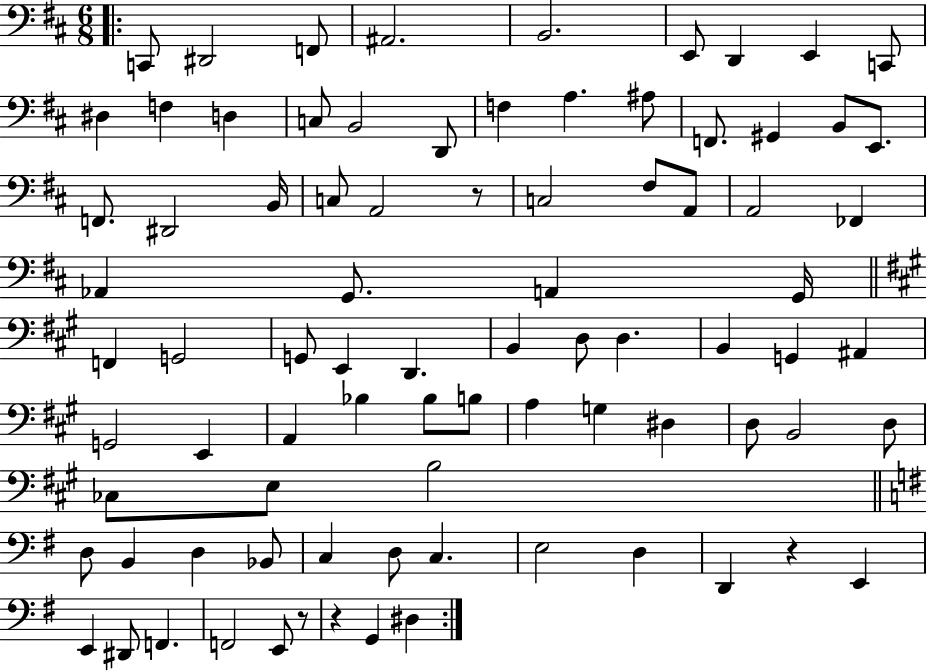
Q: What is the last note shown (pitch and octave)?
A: D#3